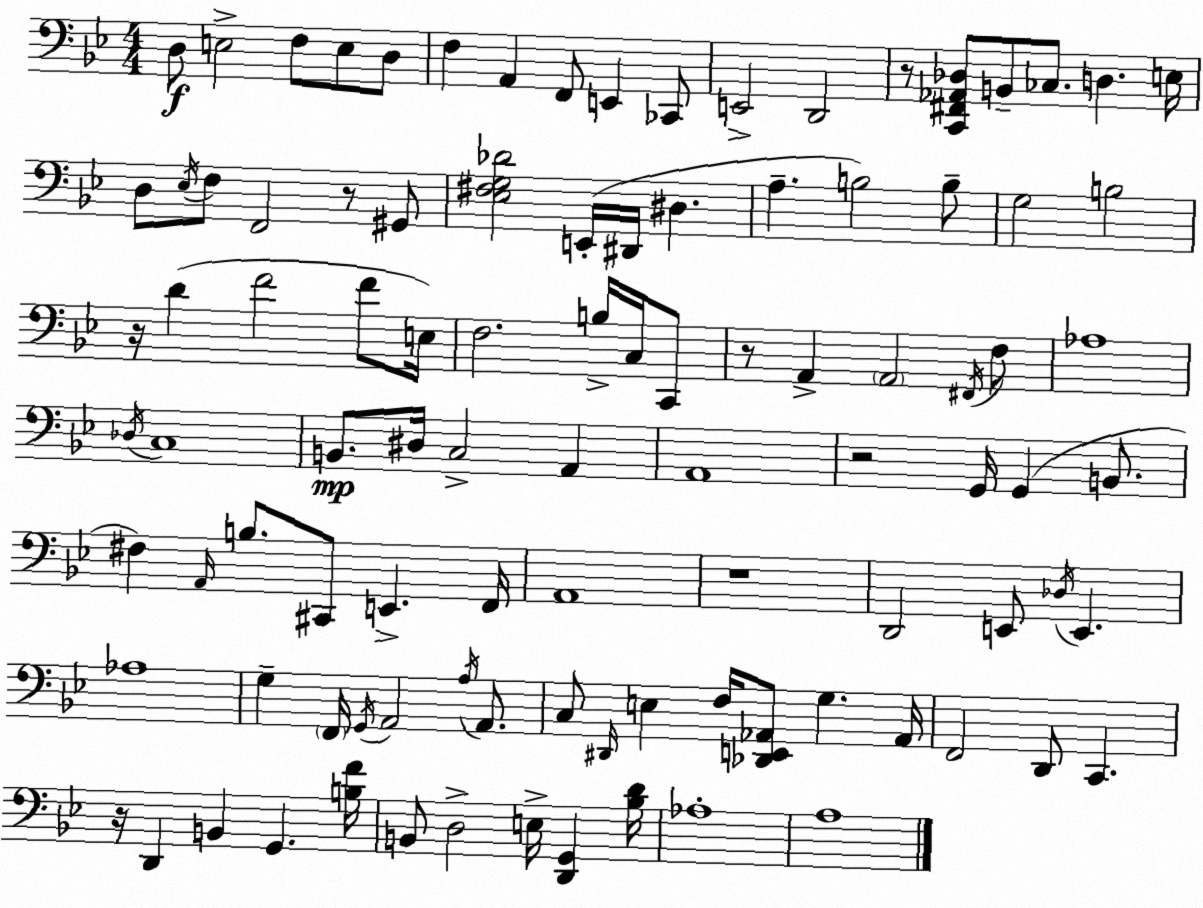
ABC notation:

X:1
T:
M:4/4
L:1/8
K:Gm clef=bass
!f!D, !accent!=E,4 F, =E, D, | F,2 A,,2 F,, =E,,2 _C,, | !accent!=E,,4 D,,4 | z [C,,^F,,_A,,_D,] !tenuto!=B,, _C,3/2 =D,3 =E,/2 |
D, {/E,/2} F, F,,4 z ^G,, | [E,^F,G,_D]4 (.=E,,/2 ^D,,/2 ^D,3 | !tenuto!A,3 =B,4) !tenuto!=B, | G,4 =B,4 |
z/2 (D2 F4 F =E,/2) | F,6 !accent!=B,/2 C,/2 C,, | z !accent!A,,2 A,,4 {/^F,,/2} =F, | _A,8 |
{/_D,/2} C,8 | !mp!=B,,3/2 ^D,/2 !accent!C,4 A,,2 | A,,8 | z4 G,,/2 (G,,2 =B,,3/2 |
^F,2) {A,,/2} =B,3/2 ^C,, !accent!=E,,3 =F,,/2 | A,,8 | z8 | D,,4 =E,, {/_D,/2} =E,,3 |
_A,8 | !tenuto!G,2 F,,/2 {/G,,/2} A,,4 {/A,/2} A,,3/2 | C, {^D,,/2} =E,2 F,/2 [_D,,=E,,_A,,] G,3 _A,,/2 | F,,4 D,, C,,3 |
z/2 D,,2 =B,,2 G,,3 [=B,F]/2 | =B,, !accent!D,4 !accent!=E,/2 [D,,G,,]2 [_B,D]/2 | ._A,8 | A,8 |]